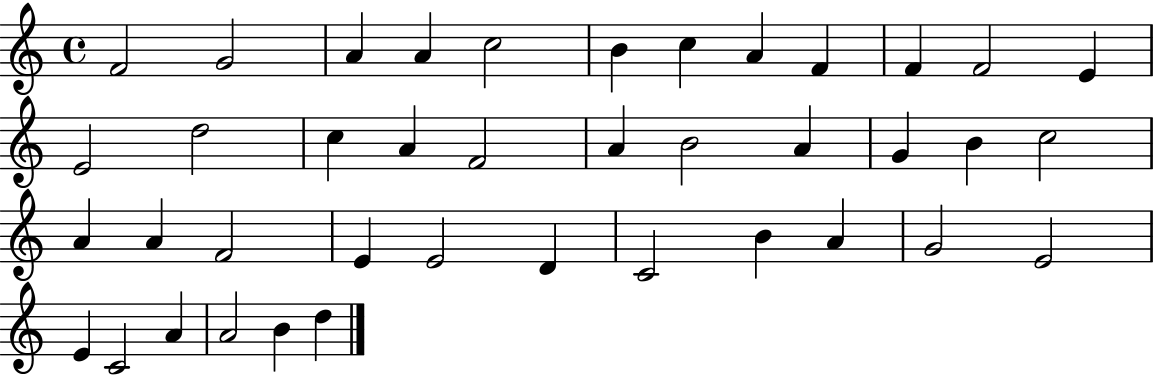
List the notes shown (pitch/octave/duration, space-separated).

F4/h G4/h A4/q A4/q C5/h B4/q C5/q A4/q F4/q F4/q F4/h E4/q E4/h D5/h C5/q A4/q F4/h A4/q B4/h A4/q G4/q B4/q C5/h A4/q A4/q F4/h E4/q E4/h D4/q C4/h B4/q A4/q G4/h E4/h E4/q C4/h A4/q A4/h B4/q D5/q